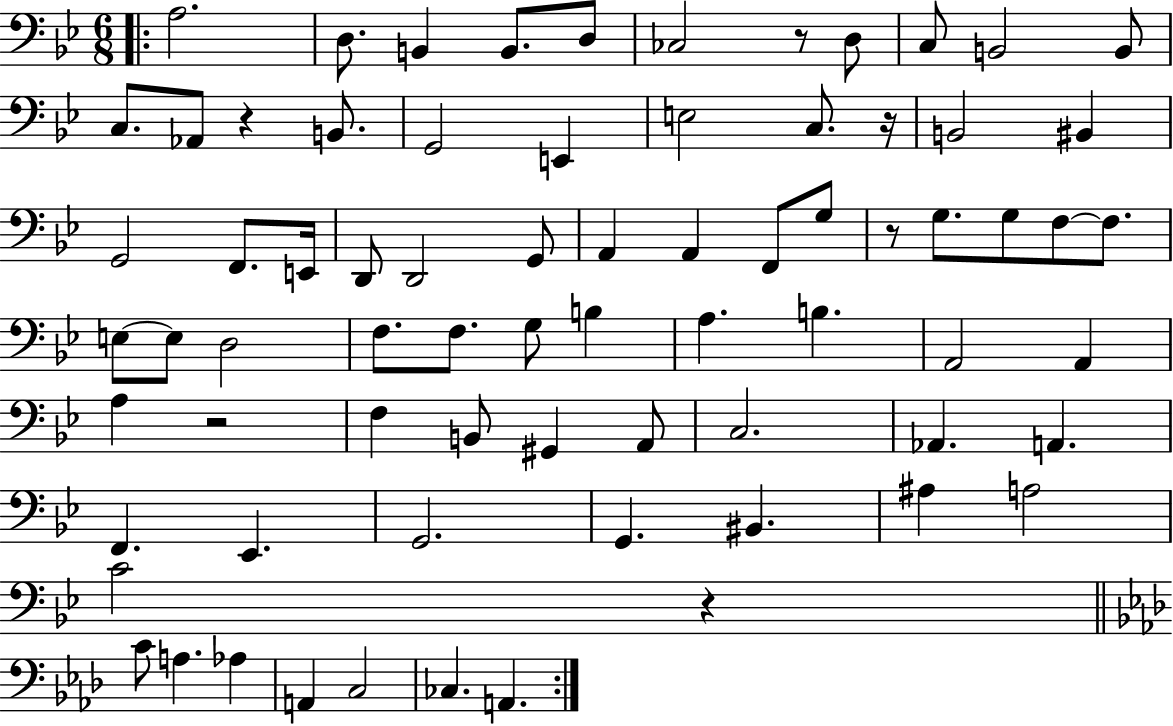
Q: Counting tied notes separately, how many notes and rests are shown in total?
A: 73